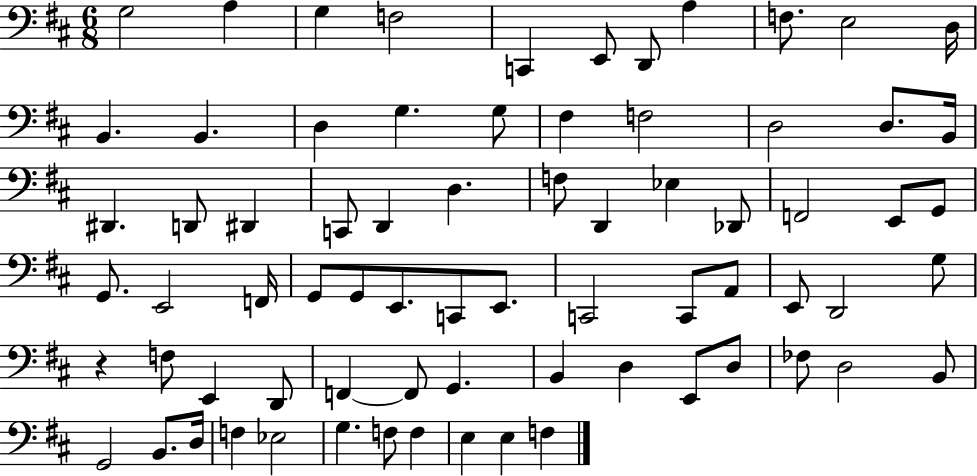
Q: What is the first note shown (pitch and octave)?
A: G3